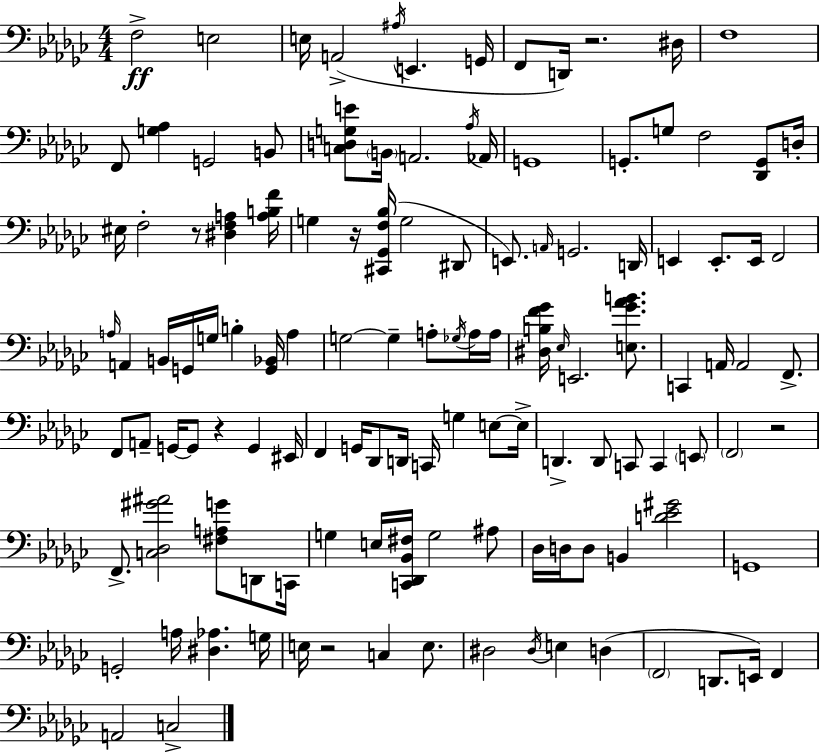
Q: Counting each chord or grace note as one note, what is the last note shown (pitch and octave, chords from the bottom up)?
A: C3